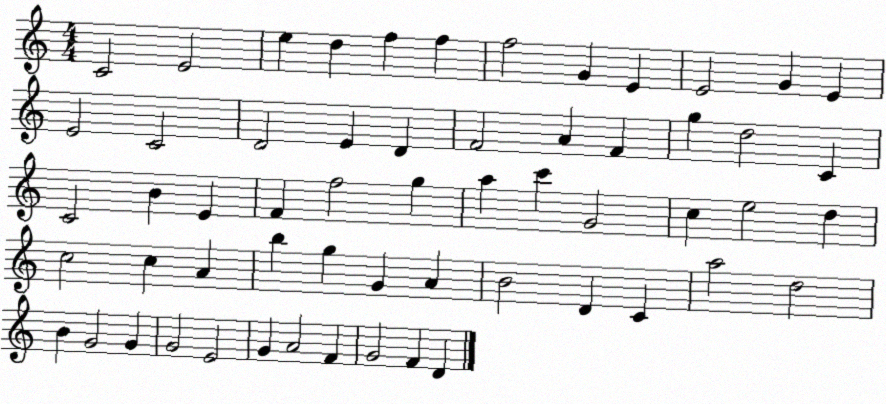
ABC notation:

X:1
T:
M:4/4
L:1/8
K:C
C4 E4 | e2 d2 f2 f2 | f4 G2 E2 | E4 G2 E2 |
E4 C4 | D4 E2 D2 | F4 A2 F2 | g2 d4 C2 |
C4 B2 E2 | F2 f4 g2 | a2 c'2 G4 | c2 e4 d2 |
c4 c2 A2 | b2 g2 G2 A2 | B4 D2 C2 | a4 d4 |
B2 G4 G2 | G4 E4 | G2 A4 F2 | G4 F2 D2 |]